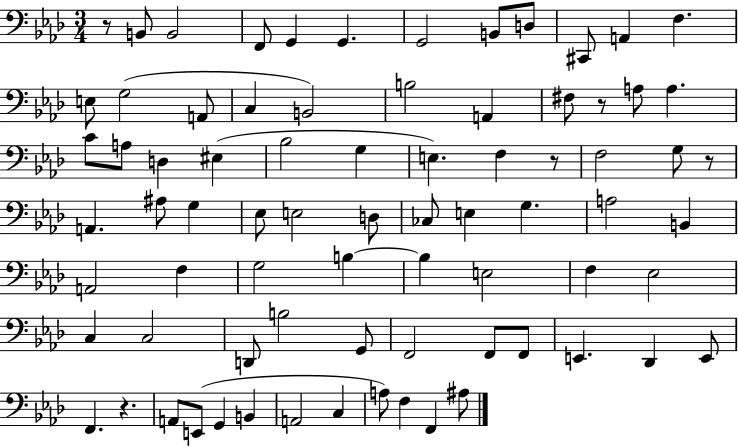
{
  \clef bass
  \numericTimeSignature
  \time 3/4
  \key aes \major
  r8 b,8 b,2 | f,8 g,4 g,4. | g,2 b,8 d8 | cis,8 a,4 f4. | \break e8 g2( a,8 | c4 b,2) | b2 a,4 | fis8 r8 a8 a4. | \break c'8 a8 d4 eis4( | bes2 g4 | e4.) f4 r8 | f2 g8 r8 | \break a,4. ais8 g4 | ees8 e2 d8 | ces8 e4 g4. | a2 b,4 | \break a,2 f4 | g2 b4~ | b4 e2 | f4 ees2 | \break c4 c2 | d,8 b2 g,8 | f,2 f,8 f,8 | e,4. des,4 e,8 | \break f,4. r4. | a,8 e,8( g,4 b,4 | a,2 c4 | a8) f4 f,4 ais8 | \break \bar "|."
}